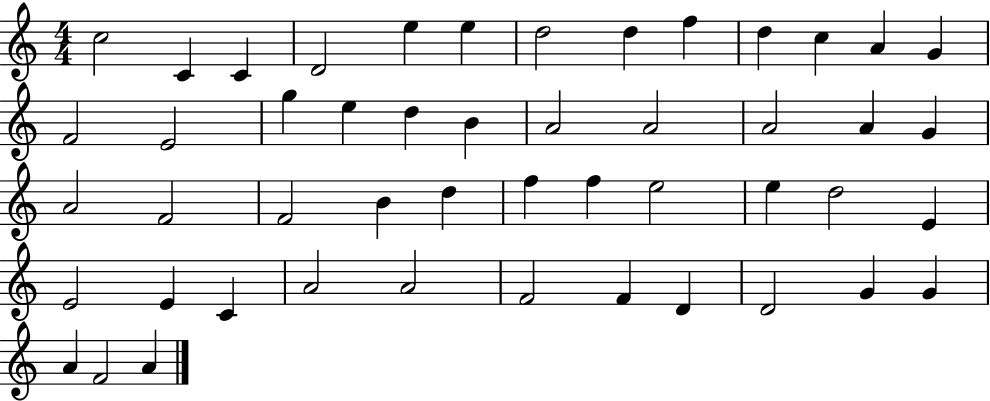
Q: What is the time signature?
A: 4/4